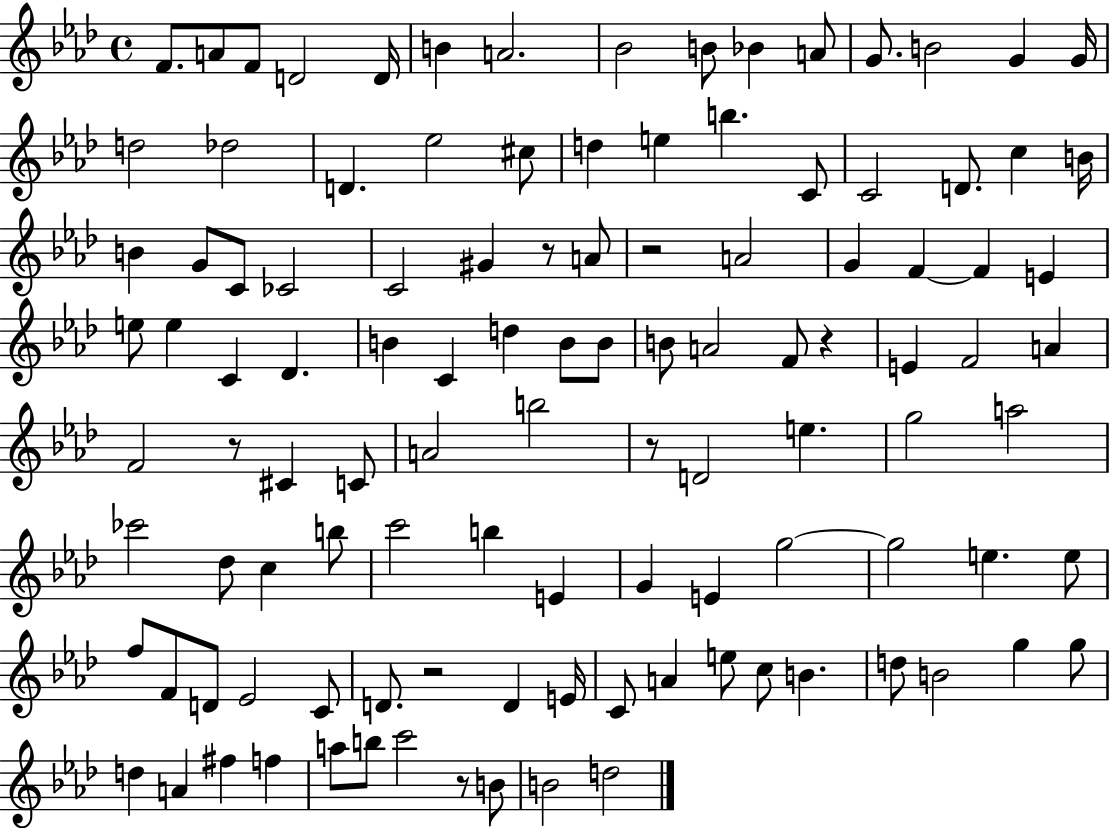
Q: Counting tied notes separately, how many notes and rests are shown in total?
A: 111